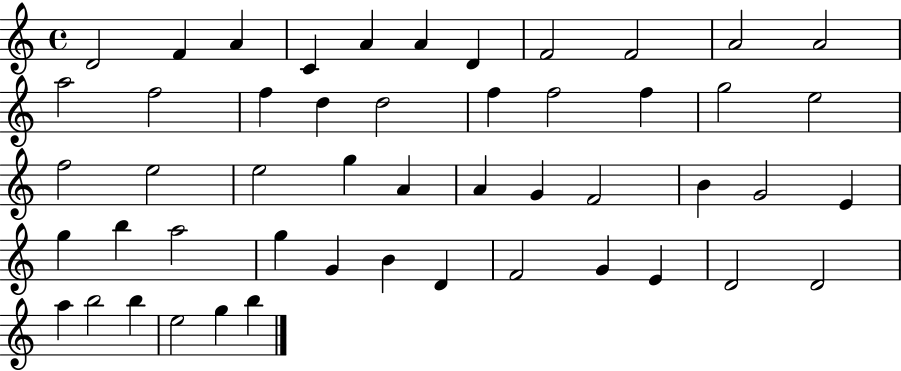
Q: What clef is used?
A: treble